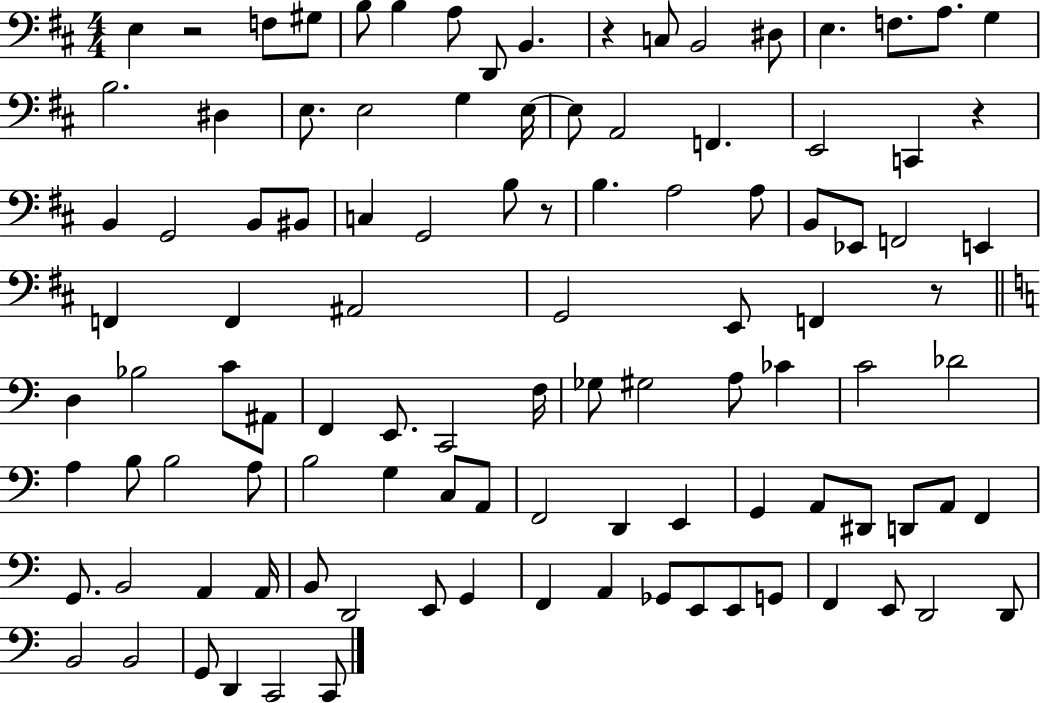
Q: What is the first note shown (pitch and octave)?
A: E3